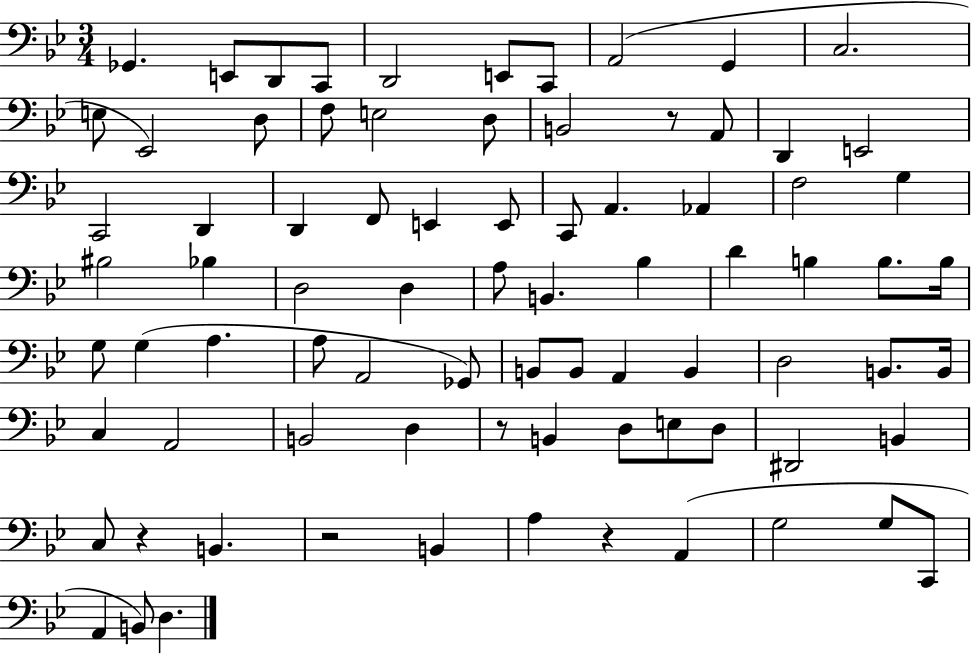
{
  \clef bass
  \numericTimeSignature
  \time 3/4
  \key bes \major
  ges,4. e,8 d,8 c,8 | d,2 e,8 c,8 | a,2( g,4 | c2. | \break e8 ees,2) d8 | f8 e2 d8 | b,2 r8 a,8 | d,4 e,2 | \break c,2 d,4 | d,4 f,8 e,4 e,8 | c,8 a,4. aes,4 | f2 g4 | \break bis2 bes4 | d2 d4 | a8 b,4. bes4 | d'4 b4 b8. b16 | \break g8 g4( a4. | a8 a,2 ges,8) | b,8 b,8 a,4 b,4 | d2 b,8. b,16 | \break c4 a,2 | b,2 d4 | r8 b,4 d8 e8 d8 | dis,2 b,4 | \break c8 r4 b,4. | r2 b,4 | a4 r4 a,4( | g2 g8 c,8 | \break a,4 b,8) d4. | \bar "|."
}